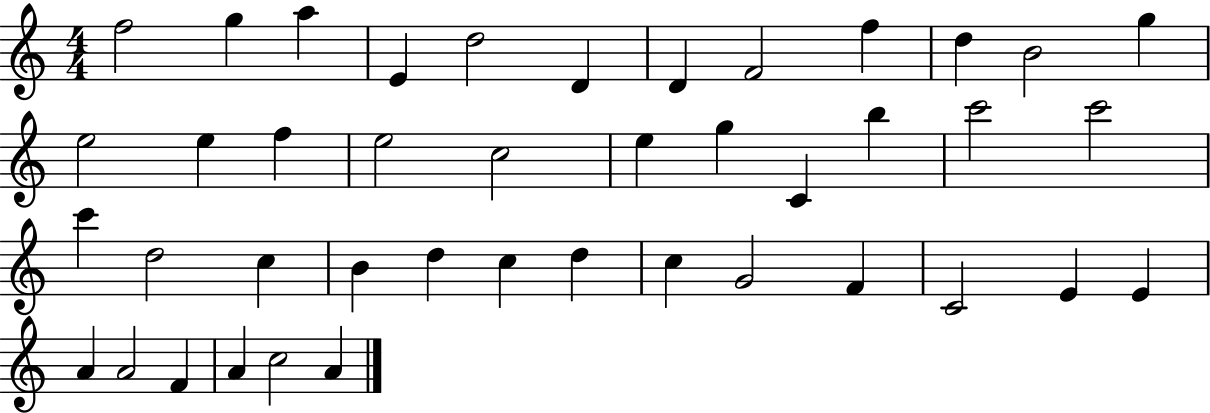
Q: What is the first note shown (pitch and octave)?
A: F5